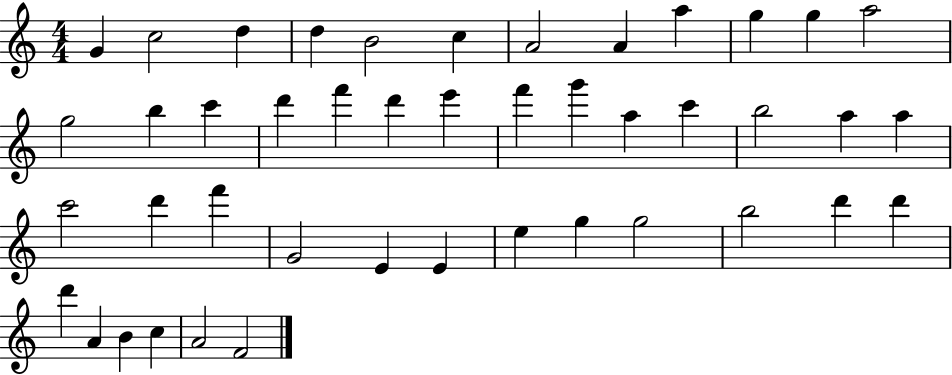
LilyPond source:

{
  \clef treble
  \numericTimeSignature
  \time 4/4
  \key c \major
  g'4 c''2 d''4 | d''4 b'2 c''4 | a'2 a'4 a''4 | g''4 g''4 a''2 | \break g''2 b''4 c'''4 | d'''4 f'''4 d'''4 e'''4 | f'''4 g'''4 a''4 c'''4 | b''2 a''4 a''4 | \break c'''2 d'''4 f'''4 | g'2 e'4 e'4 | e''4 g''4 g''2 | b''2 d'''4 d'''4 | \break d'''4 a'4 b'4 c''4 | a'2 f'2 | \bar "|."
}